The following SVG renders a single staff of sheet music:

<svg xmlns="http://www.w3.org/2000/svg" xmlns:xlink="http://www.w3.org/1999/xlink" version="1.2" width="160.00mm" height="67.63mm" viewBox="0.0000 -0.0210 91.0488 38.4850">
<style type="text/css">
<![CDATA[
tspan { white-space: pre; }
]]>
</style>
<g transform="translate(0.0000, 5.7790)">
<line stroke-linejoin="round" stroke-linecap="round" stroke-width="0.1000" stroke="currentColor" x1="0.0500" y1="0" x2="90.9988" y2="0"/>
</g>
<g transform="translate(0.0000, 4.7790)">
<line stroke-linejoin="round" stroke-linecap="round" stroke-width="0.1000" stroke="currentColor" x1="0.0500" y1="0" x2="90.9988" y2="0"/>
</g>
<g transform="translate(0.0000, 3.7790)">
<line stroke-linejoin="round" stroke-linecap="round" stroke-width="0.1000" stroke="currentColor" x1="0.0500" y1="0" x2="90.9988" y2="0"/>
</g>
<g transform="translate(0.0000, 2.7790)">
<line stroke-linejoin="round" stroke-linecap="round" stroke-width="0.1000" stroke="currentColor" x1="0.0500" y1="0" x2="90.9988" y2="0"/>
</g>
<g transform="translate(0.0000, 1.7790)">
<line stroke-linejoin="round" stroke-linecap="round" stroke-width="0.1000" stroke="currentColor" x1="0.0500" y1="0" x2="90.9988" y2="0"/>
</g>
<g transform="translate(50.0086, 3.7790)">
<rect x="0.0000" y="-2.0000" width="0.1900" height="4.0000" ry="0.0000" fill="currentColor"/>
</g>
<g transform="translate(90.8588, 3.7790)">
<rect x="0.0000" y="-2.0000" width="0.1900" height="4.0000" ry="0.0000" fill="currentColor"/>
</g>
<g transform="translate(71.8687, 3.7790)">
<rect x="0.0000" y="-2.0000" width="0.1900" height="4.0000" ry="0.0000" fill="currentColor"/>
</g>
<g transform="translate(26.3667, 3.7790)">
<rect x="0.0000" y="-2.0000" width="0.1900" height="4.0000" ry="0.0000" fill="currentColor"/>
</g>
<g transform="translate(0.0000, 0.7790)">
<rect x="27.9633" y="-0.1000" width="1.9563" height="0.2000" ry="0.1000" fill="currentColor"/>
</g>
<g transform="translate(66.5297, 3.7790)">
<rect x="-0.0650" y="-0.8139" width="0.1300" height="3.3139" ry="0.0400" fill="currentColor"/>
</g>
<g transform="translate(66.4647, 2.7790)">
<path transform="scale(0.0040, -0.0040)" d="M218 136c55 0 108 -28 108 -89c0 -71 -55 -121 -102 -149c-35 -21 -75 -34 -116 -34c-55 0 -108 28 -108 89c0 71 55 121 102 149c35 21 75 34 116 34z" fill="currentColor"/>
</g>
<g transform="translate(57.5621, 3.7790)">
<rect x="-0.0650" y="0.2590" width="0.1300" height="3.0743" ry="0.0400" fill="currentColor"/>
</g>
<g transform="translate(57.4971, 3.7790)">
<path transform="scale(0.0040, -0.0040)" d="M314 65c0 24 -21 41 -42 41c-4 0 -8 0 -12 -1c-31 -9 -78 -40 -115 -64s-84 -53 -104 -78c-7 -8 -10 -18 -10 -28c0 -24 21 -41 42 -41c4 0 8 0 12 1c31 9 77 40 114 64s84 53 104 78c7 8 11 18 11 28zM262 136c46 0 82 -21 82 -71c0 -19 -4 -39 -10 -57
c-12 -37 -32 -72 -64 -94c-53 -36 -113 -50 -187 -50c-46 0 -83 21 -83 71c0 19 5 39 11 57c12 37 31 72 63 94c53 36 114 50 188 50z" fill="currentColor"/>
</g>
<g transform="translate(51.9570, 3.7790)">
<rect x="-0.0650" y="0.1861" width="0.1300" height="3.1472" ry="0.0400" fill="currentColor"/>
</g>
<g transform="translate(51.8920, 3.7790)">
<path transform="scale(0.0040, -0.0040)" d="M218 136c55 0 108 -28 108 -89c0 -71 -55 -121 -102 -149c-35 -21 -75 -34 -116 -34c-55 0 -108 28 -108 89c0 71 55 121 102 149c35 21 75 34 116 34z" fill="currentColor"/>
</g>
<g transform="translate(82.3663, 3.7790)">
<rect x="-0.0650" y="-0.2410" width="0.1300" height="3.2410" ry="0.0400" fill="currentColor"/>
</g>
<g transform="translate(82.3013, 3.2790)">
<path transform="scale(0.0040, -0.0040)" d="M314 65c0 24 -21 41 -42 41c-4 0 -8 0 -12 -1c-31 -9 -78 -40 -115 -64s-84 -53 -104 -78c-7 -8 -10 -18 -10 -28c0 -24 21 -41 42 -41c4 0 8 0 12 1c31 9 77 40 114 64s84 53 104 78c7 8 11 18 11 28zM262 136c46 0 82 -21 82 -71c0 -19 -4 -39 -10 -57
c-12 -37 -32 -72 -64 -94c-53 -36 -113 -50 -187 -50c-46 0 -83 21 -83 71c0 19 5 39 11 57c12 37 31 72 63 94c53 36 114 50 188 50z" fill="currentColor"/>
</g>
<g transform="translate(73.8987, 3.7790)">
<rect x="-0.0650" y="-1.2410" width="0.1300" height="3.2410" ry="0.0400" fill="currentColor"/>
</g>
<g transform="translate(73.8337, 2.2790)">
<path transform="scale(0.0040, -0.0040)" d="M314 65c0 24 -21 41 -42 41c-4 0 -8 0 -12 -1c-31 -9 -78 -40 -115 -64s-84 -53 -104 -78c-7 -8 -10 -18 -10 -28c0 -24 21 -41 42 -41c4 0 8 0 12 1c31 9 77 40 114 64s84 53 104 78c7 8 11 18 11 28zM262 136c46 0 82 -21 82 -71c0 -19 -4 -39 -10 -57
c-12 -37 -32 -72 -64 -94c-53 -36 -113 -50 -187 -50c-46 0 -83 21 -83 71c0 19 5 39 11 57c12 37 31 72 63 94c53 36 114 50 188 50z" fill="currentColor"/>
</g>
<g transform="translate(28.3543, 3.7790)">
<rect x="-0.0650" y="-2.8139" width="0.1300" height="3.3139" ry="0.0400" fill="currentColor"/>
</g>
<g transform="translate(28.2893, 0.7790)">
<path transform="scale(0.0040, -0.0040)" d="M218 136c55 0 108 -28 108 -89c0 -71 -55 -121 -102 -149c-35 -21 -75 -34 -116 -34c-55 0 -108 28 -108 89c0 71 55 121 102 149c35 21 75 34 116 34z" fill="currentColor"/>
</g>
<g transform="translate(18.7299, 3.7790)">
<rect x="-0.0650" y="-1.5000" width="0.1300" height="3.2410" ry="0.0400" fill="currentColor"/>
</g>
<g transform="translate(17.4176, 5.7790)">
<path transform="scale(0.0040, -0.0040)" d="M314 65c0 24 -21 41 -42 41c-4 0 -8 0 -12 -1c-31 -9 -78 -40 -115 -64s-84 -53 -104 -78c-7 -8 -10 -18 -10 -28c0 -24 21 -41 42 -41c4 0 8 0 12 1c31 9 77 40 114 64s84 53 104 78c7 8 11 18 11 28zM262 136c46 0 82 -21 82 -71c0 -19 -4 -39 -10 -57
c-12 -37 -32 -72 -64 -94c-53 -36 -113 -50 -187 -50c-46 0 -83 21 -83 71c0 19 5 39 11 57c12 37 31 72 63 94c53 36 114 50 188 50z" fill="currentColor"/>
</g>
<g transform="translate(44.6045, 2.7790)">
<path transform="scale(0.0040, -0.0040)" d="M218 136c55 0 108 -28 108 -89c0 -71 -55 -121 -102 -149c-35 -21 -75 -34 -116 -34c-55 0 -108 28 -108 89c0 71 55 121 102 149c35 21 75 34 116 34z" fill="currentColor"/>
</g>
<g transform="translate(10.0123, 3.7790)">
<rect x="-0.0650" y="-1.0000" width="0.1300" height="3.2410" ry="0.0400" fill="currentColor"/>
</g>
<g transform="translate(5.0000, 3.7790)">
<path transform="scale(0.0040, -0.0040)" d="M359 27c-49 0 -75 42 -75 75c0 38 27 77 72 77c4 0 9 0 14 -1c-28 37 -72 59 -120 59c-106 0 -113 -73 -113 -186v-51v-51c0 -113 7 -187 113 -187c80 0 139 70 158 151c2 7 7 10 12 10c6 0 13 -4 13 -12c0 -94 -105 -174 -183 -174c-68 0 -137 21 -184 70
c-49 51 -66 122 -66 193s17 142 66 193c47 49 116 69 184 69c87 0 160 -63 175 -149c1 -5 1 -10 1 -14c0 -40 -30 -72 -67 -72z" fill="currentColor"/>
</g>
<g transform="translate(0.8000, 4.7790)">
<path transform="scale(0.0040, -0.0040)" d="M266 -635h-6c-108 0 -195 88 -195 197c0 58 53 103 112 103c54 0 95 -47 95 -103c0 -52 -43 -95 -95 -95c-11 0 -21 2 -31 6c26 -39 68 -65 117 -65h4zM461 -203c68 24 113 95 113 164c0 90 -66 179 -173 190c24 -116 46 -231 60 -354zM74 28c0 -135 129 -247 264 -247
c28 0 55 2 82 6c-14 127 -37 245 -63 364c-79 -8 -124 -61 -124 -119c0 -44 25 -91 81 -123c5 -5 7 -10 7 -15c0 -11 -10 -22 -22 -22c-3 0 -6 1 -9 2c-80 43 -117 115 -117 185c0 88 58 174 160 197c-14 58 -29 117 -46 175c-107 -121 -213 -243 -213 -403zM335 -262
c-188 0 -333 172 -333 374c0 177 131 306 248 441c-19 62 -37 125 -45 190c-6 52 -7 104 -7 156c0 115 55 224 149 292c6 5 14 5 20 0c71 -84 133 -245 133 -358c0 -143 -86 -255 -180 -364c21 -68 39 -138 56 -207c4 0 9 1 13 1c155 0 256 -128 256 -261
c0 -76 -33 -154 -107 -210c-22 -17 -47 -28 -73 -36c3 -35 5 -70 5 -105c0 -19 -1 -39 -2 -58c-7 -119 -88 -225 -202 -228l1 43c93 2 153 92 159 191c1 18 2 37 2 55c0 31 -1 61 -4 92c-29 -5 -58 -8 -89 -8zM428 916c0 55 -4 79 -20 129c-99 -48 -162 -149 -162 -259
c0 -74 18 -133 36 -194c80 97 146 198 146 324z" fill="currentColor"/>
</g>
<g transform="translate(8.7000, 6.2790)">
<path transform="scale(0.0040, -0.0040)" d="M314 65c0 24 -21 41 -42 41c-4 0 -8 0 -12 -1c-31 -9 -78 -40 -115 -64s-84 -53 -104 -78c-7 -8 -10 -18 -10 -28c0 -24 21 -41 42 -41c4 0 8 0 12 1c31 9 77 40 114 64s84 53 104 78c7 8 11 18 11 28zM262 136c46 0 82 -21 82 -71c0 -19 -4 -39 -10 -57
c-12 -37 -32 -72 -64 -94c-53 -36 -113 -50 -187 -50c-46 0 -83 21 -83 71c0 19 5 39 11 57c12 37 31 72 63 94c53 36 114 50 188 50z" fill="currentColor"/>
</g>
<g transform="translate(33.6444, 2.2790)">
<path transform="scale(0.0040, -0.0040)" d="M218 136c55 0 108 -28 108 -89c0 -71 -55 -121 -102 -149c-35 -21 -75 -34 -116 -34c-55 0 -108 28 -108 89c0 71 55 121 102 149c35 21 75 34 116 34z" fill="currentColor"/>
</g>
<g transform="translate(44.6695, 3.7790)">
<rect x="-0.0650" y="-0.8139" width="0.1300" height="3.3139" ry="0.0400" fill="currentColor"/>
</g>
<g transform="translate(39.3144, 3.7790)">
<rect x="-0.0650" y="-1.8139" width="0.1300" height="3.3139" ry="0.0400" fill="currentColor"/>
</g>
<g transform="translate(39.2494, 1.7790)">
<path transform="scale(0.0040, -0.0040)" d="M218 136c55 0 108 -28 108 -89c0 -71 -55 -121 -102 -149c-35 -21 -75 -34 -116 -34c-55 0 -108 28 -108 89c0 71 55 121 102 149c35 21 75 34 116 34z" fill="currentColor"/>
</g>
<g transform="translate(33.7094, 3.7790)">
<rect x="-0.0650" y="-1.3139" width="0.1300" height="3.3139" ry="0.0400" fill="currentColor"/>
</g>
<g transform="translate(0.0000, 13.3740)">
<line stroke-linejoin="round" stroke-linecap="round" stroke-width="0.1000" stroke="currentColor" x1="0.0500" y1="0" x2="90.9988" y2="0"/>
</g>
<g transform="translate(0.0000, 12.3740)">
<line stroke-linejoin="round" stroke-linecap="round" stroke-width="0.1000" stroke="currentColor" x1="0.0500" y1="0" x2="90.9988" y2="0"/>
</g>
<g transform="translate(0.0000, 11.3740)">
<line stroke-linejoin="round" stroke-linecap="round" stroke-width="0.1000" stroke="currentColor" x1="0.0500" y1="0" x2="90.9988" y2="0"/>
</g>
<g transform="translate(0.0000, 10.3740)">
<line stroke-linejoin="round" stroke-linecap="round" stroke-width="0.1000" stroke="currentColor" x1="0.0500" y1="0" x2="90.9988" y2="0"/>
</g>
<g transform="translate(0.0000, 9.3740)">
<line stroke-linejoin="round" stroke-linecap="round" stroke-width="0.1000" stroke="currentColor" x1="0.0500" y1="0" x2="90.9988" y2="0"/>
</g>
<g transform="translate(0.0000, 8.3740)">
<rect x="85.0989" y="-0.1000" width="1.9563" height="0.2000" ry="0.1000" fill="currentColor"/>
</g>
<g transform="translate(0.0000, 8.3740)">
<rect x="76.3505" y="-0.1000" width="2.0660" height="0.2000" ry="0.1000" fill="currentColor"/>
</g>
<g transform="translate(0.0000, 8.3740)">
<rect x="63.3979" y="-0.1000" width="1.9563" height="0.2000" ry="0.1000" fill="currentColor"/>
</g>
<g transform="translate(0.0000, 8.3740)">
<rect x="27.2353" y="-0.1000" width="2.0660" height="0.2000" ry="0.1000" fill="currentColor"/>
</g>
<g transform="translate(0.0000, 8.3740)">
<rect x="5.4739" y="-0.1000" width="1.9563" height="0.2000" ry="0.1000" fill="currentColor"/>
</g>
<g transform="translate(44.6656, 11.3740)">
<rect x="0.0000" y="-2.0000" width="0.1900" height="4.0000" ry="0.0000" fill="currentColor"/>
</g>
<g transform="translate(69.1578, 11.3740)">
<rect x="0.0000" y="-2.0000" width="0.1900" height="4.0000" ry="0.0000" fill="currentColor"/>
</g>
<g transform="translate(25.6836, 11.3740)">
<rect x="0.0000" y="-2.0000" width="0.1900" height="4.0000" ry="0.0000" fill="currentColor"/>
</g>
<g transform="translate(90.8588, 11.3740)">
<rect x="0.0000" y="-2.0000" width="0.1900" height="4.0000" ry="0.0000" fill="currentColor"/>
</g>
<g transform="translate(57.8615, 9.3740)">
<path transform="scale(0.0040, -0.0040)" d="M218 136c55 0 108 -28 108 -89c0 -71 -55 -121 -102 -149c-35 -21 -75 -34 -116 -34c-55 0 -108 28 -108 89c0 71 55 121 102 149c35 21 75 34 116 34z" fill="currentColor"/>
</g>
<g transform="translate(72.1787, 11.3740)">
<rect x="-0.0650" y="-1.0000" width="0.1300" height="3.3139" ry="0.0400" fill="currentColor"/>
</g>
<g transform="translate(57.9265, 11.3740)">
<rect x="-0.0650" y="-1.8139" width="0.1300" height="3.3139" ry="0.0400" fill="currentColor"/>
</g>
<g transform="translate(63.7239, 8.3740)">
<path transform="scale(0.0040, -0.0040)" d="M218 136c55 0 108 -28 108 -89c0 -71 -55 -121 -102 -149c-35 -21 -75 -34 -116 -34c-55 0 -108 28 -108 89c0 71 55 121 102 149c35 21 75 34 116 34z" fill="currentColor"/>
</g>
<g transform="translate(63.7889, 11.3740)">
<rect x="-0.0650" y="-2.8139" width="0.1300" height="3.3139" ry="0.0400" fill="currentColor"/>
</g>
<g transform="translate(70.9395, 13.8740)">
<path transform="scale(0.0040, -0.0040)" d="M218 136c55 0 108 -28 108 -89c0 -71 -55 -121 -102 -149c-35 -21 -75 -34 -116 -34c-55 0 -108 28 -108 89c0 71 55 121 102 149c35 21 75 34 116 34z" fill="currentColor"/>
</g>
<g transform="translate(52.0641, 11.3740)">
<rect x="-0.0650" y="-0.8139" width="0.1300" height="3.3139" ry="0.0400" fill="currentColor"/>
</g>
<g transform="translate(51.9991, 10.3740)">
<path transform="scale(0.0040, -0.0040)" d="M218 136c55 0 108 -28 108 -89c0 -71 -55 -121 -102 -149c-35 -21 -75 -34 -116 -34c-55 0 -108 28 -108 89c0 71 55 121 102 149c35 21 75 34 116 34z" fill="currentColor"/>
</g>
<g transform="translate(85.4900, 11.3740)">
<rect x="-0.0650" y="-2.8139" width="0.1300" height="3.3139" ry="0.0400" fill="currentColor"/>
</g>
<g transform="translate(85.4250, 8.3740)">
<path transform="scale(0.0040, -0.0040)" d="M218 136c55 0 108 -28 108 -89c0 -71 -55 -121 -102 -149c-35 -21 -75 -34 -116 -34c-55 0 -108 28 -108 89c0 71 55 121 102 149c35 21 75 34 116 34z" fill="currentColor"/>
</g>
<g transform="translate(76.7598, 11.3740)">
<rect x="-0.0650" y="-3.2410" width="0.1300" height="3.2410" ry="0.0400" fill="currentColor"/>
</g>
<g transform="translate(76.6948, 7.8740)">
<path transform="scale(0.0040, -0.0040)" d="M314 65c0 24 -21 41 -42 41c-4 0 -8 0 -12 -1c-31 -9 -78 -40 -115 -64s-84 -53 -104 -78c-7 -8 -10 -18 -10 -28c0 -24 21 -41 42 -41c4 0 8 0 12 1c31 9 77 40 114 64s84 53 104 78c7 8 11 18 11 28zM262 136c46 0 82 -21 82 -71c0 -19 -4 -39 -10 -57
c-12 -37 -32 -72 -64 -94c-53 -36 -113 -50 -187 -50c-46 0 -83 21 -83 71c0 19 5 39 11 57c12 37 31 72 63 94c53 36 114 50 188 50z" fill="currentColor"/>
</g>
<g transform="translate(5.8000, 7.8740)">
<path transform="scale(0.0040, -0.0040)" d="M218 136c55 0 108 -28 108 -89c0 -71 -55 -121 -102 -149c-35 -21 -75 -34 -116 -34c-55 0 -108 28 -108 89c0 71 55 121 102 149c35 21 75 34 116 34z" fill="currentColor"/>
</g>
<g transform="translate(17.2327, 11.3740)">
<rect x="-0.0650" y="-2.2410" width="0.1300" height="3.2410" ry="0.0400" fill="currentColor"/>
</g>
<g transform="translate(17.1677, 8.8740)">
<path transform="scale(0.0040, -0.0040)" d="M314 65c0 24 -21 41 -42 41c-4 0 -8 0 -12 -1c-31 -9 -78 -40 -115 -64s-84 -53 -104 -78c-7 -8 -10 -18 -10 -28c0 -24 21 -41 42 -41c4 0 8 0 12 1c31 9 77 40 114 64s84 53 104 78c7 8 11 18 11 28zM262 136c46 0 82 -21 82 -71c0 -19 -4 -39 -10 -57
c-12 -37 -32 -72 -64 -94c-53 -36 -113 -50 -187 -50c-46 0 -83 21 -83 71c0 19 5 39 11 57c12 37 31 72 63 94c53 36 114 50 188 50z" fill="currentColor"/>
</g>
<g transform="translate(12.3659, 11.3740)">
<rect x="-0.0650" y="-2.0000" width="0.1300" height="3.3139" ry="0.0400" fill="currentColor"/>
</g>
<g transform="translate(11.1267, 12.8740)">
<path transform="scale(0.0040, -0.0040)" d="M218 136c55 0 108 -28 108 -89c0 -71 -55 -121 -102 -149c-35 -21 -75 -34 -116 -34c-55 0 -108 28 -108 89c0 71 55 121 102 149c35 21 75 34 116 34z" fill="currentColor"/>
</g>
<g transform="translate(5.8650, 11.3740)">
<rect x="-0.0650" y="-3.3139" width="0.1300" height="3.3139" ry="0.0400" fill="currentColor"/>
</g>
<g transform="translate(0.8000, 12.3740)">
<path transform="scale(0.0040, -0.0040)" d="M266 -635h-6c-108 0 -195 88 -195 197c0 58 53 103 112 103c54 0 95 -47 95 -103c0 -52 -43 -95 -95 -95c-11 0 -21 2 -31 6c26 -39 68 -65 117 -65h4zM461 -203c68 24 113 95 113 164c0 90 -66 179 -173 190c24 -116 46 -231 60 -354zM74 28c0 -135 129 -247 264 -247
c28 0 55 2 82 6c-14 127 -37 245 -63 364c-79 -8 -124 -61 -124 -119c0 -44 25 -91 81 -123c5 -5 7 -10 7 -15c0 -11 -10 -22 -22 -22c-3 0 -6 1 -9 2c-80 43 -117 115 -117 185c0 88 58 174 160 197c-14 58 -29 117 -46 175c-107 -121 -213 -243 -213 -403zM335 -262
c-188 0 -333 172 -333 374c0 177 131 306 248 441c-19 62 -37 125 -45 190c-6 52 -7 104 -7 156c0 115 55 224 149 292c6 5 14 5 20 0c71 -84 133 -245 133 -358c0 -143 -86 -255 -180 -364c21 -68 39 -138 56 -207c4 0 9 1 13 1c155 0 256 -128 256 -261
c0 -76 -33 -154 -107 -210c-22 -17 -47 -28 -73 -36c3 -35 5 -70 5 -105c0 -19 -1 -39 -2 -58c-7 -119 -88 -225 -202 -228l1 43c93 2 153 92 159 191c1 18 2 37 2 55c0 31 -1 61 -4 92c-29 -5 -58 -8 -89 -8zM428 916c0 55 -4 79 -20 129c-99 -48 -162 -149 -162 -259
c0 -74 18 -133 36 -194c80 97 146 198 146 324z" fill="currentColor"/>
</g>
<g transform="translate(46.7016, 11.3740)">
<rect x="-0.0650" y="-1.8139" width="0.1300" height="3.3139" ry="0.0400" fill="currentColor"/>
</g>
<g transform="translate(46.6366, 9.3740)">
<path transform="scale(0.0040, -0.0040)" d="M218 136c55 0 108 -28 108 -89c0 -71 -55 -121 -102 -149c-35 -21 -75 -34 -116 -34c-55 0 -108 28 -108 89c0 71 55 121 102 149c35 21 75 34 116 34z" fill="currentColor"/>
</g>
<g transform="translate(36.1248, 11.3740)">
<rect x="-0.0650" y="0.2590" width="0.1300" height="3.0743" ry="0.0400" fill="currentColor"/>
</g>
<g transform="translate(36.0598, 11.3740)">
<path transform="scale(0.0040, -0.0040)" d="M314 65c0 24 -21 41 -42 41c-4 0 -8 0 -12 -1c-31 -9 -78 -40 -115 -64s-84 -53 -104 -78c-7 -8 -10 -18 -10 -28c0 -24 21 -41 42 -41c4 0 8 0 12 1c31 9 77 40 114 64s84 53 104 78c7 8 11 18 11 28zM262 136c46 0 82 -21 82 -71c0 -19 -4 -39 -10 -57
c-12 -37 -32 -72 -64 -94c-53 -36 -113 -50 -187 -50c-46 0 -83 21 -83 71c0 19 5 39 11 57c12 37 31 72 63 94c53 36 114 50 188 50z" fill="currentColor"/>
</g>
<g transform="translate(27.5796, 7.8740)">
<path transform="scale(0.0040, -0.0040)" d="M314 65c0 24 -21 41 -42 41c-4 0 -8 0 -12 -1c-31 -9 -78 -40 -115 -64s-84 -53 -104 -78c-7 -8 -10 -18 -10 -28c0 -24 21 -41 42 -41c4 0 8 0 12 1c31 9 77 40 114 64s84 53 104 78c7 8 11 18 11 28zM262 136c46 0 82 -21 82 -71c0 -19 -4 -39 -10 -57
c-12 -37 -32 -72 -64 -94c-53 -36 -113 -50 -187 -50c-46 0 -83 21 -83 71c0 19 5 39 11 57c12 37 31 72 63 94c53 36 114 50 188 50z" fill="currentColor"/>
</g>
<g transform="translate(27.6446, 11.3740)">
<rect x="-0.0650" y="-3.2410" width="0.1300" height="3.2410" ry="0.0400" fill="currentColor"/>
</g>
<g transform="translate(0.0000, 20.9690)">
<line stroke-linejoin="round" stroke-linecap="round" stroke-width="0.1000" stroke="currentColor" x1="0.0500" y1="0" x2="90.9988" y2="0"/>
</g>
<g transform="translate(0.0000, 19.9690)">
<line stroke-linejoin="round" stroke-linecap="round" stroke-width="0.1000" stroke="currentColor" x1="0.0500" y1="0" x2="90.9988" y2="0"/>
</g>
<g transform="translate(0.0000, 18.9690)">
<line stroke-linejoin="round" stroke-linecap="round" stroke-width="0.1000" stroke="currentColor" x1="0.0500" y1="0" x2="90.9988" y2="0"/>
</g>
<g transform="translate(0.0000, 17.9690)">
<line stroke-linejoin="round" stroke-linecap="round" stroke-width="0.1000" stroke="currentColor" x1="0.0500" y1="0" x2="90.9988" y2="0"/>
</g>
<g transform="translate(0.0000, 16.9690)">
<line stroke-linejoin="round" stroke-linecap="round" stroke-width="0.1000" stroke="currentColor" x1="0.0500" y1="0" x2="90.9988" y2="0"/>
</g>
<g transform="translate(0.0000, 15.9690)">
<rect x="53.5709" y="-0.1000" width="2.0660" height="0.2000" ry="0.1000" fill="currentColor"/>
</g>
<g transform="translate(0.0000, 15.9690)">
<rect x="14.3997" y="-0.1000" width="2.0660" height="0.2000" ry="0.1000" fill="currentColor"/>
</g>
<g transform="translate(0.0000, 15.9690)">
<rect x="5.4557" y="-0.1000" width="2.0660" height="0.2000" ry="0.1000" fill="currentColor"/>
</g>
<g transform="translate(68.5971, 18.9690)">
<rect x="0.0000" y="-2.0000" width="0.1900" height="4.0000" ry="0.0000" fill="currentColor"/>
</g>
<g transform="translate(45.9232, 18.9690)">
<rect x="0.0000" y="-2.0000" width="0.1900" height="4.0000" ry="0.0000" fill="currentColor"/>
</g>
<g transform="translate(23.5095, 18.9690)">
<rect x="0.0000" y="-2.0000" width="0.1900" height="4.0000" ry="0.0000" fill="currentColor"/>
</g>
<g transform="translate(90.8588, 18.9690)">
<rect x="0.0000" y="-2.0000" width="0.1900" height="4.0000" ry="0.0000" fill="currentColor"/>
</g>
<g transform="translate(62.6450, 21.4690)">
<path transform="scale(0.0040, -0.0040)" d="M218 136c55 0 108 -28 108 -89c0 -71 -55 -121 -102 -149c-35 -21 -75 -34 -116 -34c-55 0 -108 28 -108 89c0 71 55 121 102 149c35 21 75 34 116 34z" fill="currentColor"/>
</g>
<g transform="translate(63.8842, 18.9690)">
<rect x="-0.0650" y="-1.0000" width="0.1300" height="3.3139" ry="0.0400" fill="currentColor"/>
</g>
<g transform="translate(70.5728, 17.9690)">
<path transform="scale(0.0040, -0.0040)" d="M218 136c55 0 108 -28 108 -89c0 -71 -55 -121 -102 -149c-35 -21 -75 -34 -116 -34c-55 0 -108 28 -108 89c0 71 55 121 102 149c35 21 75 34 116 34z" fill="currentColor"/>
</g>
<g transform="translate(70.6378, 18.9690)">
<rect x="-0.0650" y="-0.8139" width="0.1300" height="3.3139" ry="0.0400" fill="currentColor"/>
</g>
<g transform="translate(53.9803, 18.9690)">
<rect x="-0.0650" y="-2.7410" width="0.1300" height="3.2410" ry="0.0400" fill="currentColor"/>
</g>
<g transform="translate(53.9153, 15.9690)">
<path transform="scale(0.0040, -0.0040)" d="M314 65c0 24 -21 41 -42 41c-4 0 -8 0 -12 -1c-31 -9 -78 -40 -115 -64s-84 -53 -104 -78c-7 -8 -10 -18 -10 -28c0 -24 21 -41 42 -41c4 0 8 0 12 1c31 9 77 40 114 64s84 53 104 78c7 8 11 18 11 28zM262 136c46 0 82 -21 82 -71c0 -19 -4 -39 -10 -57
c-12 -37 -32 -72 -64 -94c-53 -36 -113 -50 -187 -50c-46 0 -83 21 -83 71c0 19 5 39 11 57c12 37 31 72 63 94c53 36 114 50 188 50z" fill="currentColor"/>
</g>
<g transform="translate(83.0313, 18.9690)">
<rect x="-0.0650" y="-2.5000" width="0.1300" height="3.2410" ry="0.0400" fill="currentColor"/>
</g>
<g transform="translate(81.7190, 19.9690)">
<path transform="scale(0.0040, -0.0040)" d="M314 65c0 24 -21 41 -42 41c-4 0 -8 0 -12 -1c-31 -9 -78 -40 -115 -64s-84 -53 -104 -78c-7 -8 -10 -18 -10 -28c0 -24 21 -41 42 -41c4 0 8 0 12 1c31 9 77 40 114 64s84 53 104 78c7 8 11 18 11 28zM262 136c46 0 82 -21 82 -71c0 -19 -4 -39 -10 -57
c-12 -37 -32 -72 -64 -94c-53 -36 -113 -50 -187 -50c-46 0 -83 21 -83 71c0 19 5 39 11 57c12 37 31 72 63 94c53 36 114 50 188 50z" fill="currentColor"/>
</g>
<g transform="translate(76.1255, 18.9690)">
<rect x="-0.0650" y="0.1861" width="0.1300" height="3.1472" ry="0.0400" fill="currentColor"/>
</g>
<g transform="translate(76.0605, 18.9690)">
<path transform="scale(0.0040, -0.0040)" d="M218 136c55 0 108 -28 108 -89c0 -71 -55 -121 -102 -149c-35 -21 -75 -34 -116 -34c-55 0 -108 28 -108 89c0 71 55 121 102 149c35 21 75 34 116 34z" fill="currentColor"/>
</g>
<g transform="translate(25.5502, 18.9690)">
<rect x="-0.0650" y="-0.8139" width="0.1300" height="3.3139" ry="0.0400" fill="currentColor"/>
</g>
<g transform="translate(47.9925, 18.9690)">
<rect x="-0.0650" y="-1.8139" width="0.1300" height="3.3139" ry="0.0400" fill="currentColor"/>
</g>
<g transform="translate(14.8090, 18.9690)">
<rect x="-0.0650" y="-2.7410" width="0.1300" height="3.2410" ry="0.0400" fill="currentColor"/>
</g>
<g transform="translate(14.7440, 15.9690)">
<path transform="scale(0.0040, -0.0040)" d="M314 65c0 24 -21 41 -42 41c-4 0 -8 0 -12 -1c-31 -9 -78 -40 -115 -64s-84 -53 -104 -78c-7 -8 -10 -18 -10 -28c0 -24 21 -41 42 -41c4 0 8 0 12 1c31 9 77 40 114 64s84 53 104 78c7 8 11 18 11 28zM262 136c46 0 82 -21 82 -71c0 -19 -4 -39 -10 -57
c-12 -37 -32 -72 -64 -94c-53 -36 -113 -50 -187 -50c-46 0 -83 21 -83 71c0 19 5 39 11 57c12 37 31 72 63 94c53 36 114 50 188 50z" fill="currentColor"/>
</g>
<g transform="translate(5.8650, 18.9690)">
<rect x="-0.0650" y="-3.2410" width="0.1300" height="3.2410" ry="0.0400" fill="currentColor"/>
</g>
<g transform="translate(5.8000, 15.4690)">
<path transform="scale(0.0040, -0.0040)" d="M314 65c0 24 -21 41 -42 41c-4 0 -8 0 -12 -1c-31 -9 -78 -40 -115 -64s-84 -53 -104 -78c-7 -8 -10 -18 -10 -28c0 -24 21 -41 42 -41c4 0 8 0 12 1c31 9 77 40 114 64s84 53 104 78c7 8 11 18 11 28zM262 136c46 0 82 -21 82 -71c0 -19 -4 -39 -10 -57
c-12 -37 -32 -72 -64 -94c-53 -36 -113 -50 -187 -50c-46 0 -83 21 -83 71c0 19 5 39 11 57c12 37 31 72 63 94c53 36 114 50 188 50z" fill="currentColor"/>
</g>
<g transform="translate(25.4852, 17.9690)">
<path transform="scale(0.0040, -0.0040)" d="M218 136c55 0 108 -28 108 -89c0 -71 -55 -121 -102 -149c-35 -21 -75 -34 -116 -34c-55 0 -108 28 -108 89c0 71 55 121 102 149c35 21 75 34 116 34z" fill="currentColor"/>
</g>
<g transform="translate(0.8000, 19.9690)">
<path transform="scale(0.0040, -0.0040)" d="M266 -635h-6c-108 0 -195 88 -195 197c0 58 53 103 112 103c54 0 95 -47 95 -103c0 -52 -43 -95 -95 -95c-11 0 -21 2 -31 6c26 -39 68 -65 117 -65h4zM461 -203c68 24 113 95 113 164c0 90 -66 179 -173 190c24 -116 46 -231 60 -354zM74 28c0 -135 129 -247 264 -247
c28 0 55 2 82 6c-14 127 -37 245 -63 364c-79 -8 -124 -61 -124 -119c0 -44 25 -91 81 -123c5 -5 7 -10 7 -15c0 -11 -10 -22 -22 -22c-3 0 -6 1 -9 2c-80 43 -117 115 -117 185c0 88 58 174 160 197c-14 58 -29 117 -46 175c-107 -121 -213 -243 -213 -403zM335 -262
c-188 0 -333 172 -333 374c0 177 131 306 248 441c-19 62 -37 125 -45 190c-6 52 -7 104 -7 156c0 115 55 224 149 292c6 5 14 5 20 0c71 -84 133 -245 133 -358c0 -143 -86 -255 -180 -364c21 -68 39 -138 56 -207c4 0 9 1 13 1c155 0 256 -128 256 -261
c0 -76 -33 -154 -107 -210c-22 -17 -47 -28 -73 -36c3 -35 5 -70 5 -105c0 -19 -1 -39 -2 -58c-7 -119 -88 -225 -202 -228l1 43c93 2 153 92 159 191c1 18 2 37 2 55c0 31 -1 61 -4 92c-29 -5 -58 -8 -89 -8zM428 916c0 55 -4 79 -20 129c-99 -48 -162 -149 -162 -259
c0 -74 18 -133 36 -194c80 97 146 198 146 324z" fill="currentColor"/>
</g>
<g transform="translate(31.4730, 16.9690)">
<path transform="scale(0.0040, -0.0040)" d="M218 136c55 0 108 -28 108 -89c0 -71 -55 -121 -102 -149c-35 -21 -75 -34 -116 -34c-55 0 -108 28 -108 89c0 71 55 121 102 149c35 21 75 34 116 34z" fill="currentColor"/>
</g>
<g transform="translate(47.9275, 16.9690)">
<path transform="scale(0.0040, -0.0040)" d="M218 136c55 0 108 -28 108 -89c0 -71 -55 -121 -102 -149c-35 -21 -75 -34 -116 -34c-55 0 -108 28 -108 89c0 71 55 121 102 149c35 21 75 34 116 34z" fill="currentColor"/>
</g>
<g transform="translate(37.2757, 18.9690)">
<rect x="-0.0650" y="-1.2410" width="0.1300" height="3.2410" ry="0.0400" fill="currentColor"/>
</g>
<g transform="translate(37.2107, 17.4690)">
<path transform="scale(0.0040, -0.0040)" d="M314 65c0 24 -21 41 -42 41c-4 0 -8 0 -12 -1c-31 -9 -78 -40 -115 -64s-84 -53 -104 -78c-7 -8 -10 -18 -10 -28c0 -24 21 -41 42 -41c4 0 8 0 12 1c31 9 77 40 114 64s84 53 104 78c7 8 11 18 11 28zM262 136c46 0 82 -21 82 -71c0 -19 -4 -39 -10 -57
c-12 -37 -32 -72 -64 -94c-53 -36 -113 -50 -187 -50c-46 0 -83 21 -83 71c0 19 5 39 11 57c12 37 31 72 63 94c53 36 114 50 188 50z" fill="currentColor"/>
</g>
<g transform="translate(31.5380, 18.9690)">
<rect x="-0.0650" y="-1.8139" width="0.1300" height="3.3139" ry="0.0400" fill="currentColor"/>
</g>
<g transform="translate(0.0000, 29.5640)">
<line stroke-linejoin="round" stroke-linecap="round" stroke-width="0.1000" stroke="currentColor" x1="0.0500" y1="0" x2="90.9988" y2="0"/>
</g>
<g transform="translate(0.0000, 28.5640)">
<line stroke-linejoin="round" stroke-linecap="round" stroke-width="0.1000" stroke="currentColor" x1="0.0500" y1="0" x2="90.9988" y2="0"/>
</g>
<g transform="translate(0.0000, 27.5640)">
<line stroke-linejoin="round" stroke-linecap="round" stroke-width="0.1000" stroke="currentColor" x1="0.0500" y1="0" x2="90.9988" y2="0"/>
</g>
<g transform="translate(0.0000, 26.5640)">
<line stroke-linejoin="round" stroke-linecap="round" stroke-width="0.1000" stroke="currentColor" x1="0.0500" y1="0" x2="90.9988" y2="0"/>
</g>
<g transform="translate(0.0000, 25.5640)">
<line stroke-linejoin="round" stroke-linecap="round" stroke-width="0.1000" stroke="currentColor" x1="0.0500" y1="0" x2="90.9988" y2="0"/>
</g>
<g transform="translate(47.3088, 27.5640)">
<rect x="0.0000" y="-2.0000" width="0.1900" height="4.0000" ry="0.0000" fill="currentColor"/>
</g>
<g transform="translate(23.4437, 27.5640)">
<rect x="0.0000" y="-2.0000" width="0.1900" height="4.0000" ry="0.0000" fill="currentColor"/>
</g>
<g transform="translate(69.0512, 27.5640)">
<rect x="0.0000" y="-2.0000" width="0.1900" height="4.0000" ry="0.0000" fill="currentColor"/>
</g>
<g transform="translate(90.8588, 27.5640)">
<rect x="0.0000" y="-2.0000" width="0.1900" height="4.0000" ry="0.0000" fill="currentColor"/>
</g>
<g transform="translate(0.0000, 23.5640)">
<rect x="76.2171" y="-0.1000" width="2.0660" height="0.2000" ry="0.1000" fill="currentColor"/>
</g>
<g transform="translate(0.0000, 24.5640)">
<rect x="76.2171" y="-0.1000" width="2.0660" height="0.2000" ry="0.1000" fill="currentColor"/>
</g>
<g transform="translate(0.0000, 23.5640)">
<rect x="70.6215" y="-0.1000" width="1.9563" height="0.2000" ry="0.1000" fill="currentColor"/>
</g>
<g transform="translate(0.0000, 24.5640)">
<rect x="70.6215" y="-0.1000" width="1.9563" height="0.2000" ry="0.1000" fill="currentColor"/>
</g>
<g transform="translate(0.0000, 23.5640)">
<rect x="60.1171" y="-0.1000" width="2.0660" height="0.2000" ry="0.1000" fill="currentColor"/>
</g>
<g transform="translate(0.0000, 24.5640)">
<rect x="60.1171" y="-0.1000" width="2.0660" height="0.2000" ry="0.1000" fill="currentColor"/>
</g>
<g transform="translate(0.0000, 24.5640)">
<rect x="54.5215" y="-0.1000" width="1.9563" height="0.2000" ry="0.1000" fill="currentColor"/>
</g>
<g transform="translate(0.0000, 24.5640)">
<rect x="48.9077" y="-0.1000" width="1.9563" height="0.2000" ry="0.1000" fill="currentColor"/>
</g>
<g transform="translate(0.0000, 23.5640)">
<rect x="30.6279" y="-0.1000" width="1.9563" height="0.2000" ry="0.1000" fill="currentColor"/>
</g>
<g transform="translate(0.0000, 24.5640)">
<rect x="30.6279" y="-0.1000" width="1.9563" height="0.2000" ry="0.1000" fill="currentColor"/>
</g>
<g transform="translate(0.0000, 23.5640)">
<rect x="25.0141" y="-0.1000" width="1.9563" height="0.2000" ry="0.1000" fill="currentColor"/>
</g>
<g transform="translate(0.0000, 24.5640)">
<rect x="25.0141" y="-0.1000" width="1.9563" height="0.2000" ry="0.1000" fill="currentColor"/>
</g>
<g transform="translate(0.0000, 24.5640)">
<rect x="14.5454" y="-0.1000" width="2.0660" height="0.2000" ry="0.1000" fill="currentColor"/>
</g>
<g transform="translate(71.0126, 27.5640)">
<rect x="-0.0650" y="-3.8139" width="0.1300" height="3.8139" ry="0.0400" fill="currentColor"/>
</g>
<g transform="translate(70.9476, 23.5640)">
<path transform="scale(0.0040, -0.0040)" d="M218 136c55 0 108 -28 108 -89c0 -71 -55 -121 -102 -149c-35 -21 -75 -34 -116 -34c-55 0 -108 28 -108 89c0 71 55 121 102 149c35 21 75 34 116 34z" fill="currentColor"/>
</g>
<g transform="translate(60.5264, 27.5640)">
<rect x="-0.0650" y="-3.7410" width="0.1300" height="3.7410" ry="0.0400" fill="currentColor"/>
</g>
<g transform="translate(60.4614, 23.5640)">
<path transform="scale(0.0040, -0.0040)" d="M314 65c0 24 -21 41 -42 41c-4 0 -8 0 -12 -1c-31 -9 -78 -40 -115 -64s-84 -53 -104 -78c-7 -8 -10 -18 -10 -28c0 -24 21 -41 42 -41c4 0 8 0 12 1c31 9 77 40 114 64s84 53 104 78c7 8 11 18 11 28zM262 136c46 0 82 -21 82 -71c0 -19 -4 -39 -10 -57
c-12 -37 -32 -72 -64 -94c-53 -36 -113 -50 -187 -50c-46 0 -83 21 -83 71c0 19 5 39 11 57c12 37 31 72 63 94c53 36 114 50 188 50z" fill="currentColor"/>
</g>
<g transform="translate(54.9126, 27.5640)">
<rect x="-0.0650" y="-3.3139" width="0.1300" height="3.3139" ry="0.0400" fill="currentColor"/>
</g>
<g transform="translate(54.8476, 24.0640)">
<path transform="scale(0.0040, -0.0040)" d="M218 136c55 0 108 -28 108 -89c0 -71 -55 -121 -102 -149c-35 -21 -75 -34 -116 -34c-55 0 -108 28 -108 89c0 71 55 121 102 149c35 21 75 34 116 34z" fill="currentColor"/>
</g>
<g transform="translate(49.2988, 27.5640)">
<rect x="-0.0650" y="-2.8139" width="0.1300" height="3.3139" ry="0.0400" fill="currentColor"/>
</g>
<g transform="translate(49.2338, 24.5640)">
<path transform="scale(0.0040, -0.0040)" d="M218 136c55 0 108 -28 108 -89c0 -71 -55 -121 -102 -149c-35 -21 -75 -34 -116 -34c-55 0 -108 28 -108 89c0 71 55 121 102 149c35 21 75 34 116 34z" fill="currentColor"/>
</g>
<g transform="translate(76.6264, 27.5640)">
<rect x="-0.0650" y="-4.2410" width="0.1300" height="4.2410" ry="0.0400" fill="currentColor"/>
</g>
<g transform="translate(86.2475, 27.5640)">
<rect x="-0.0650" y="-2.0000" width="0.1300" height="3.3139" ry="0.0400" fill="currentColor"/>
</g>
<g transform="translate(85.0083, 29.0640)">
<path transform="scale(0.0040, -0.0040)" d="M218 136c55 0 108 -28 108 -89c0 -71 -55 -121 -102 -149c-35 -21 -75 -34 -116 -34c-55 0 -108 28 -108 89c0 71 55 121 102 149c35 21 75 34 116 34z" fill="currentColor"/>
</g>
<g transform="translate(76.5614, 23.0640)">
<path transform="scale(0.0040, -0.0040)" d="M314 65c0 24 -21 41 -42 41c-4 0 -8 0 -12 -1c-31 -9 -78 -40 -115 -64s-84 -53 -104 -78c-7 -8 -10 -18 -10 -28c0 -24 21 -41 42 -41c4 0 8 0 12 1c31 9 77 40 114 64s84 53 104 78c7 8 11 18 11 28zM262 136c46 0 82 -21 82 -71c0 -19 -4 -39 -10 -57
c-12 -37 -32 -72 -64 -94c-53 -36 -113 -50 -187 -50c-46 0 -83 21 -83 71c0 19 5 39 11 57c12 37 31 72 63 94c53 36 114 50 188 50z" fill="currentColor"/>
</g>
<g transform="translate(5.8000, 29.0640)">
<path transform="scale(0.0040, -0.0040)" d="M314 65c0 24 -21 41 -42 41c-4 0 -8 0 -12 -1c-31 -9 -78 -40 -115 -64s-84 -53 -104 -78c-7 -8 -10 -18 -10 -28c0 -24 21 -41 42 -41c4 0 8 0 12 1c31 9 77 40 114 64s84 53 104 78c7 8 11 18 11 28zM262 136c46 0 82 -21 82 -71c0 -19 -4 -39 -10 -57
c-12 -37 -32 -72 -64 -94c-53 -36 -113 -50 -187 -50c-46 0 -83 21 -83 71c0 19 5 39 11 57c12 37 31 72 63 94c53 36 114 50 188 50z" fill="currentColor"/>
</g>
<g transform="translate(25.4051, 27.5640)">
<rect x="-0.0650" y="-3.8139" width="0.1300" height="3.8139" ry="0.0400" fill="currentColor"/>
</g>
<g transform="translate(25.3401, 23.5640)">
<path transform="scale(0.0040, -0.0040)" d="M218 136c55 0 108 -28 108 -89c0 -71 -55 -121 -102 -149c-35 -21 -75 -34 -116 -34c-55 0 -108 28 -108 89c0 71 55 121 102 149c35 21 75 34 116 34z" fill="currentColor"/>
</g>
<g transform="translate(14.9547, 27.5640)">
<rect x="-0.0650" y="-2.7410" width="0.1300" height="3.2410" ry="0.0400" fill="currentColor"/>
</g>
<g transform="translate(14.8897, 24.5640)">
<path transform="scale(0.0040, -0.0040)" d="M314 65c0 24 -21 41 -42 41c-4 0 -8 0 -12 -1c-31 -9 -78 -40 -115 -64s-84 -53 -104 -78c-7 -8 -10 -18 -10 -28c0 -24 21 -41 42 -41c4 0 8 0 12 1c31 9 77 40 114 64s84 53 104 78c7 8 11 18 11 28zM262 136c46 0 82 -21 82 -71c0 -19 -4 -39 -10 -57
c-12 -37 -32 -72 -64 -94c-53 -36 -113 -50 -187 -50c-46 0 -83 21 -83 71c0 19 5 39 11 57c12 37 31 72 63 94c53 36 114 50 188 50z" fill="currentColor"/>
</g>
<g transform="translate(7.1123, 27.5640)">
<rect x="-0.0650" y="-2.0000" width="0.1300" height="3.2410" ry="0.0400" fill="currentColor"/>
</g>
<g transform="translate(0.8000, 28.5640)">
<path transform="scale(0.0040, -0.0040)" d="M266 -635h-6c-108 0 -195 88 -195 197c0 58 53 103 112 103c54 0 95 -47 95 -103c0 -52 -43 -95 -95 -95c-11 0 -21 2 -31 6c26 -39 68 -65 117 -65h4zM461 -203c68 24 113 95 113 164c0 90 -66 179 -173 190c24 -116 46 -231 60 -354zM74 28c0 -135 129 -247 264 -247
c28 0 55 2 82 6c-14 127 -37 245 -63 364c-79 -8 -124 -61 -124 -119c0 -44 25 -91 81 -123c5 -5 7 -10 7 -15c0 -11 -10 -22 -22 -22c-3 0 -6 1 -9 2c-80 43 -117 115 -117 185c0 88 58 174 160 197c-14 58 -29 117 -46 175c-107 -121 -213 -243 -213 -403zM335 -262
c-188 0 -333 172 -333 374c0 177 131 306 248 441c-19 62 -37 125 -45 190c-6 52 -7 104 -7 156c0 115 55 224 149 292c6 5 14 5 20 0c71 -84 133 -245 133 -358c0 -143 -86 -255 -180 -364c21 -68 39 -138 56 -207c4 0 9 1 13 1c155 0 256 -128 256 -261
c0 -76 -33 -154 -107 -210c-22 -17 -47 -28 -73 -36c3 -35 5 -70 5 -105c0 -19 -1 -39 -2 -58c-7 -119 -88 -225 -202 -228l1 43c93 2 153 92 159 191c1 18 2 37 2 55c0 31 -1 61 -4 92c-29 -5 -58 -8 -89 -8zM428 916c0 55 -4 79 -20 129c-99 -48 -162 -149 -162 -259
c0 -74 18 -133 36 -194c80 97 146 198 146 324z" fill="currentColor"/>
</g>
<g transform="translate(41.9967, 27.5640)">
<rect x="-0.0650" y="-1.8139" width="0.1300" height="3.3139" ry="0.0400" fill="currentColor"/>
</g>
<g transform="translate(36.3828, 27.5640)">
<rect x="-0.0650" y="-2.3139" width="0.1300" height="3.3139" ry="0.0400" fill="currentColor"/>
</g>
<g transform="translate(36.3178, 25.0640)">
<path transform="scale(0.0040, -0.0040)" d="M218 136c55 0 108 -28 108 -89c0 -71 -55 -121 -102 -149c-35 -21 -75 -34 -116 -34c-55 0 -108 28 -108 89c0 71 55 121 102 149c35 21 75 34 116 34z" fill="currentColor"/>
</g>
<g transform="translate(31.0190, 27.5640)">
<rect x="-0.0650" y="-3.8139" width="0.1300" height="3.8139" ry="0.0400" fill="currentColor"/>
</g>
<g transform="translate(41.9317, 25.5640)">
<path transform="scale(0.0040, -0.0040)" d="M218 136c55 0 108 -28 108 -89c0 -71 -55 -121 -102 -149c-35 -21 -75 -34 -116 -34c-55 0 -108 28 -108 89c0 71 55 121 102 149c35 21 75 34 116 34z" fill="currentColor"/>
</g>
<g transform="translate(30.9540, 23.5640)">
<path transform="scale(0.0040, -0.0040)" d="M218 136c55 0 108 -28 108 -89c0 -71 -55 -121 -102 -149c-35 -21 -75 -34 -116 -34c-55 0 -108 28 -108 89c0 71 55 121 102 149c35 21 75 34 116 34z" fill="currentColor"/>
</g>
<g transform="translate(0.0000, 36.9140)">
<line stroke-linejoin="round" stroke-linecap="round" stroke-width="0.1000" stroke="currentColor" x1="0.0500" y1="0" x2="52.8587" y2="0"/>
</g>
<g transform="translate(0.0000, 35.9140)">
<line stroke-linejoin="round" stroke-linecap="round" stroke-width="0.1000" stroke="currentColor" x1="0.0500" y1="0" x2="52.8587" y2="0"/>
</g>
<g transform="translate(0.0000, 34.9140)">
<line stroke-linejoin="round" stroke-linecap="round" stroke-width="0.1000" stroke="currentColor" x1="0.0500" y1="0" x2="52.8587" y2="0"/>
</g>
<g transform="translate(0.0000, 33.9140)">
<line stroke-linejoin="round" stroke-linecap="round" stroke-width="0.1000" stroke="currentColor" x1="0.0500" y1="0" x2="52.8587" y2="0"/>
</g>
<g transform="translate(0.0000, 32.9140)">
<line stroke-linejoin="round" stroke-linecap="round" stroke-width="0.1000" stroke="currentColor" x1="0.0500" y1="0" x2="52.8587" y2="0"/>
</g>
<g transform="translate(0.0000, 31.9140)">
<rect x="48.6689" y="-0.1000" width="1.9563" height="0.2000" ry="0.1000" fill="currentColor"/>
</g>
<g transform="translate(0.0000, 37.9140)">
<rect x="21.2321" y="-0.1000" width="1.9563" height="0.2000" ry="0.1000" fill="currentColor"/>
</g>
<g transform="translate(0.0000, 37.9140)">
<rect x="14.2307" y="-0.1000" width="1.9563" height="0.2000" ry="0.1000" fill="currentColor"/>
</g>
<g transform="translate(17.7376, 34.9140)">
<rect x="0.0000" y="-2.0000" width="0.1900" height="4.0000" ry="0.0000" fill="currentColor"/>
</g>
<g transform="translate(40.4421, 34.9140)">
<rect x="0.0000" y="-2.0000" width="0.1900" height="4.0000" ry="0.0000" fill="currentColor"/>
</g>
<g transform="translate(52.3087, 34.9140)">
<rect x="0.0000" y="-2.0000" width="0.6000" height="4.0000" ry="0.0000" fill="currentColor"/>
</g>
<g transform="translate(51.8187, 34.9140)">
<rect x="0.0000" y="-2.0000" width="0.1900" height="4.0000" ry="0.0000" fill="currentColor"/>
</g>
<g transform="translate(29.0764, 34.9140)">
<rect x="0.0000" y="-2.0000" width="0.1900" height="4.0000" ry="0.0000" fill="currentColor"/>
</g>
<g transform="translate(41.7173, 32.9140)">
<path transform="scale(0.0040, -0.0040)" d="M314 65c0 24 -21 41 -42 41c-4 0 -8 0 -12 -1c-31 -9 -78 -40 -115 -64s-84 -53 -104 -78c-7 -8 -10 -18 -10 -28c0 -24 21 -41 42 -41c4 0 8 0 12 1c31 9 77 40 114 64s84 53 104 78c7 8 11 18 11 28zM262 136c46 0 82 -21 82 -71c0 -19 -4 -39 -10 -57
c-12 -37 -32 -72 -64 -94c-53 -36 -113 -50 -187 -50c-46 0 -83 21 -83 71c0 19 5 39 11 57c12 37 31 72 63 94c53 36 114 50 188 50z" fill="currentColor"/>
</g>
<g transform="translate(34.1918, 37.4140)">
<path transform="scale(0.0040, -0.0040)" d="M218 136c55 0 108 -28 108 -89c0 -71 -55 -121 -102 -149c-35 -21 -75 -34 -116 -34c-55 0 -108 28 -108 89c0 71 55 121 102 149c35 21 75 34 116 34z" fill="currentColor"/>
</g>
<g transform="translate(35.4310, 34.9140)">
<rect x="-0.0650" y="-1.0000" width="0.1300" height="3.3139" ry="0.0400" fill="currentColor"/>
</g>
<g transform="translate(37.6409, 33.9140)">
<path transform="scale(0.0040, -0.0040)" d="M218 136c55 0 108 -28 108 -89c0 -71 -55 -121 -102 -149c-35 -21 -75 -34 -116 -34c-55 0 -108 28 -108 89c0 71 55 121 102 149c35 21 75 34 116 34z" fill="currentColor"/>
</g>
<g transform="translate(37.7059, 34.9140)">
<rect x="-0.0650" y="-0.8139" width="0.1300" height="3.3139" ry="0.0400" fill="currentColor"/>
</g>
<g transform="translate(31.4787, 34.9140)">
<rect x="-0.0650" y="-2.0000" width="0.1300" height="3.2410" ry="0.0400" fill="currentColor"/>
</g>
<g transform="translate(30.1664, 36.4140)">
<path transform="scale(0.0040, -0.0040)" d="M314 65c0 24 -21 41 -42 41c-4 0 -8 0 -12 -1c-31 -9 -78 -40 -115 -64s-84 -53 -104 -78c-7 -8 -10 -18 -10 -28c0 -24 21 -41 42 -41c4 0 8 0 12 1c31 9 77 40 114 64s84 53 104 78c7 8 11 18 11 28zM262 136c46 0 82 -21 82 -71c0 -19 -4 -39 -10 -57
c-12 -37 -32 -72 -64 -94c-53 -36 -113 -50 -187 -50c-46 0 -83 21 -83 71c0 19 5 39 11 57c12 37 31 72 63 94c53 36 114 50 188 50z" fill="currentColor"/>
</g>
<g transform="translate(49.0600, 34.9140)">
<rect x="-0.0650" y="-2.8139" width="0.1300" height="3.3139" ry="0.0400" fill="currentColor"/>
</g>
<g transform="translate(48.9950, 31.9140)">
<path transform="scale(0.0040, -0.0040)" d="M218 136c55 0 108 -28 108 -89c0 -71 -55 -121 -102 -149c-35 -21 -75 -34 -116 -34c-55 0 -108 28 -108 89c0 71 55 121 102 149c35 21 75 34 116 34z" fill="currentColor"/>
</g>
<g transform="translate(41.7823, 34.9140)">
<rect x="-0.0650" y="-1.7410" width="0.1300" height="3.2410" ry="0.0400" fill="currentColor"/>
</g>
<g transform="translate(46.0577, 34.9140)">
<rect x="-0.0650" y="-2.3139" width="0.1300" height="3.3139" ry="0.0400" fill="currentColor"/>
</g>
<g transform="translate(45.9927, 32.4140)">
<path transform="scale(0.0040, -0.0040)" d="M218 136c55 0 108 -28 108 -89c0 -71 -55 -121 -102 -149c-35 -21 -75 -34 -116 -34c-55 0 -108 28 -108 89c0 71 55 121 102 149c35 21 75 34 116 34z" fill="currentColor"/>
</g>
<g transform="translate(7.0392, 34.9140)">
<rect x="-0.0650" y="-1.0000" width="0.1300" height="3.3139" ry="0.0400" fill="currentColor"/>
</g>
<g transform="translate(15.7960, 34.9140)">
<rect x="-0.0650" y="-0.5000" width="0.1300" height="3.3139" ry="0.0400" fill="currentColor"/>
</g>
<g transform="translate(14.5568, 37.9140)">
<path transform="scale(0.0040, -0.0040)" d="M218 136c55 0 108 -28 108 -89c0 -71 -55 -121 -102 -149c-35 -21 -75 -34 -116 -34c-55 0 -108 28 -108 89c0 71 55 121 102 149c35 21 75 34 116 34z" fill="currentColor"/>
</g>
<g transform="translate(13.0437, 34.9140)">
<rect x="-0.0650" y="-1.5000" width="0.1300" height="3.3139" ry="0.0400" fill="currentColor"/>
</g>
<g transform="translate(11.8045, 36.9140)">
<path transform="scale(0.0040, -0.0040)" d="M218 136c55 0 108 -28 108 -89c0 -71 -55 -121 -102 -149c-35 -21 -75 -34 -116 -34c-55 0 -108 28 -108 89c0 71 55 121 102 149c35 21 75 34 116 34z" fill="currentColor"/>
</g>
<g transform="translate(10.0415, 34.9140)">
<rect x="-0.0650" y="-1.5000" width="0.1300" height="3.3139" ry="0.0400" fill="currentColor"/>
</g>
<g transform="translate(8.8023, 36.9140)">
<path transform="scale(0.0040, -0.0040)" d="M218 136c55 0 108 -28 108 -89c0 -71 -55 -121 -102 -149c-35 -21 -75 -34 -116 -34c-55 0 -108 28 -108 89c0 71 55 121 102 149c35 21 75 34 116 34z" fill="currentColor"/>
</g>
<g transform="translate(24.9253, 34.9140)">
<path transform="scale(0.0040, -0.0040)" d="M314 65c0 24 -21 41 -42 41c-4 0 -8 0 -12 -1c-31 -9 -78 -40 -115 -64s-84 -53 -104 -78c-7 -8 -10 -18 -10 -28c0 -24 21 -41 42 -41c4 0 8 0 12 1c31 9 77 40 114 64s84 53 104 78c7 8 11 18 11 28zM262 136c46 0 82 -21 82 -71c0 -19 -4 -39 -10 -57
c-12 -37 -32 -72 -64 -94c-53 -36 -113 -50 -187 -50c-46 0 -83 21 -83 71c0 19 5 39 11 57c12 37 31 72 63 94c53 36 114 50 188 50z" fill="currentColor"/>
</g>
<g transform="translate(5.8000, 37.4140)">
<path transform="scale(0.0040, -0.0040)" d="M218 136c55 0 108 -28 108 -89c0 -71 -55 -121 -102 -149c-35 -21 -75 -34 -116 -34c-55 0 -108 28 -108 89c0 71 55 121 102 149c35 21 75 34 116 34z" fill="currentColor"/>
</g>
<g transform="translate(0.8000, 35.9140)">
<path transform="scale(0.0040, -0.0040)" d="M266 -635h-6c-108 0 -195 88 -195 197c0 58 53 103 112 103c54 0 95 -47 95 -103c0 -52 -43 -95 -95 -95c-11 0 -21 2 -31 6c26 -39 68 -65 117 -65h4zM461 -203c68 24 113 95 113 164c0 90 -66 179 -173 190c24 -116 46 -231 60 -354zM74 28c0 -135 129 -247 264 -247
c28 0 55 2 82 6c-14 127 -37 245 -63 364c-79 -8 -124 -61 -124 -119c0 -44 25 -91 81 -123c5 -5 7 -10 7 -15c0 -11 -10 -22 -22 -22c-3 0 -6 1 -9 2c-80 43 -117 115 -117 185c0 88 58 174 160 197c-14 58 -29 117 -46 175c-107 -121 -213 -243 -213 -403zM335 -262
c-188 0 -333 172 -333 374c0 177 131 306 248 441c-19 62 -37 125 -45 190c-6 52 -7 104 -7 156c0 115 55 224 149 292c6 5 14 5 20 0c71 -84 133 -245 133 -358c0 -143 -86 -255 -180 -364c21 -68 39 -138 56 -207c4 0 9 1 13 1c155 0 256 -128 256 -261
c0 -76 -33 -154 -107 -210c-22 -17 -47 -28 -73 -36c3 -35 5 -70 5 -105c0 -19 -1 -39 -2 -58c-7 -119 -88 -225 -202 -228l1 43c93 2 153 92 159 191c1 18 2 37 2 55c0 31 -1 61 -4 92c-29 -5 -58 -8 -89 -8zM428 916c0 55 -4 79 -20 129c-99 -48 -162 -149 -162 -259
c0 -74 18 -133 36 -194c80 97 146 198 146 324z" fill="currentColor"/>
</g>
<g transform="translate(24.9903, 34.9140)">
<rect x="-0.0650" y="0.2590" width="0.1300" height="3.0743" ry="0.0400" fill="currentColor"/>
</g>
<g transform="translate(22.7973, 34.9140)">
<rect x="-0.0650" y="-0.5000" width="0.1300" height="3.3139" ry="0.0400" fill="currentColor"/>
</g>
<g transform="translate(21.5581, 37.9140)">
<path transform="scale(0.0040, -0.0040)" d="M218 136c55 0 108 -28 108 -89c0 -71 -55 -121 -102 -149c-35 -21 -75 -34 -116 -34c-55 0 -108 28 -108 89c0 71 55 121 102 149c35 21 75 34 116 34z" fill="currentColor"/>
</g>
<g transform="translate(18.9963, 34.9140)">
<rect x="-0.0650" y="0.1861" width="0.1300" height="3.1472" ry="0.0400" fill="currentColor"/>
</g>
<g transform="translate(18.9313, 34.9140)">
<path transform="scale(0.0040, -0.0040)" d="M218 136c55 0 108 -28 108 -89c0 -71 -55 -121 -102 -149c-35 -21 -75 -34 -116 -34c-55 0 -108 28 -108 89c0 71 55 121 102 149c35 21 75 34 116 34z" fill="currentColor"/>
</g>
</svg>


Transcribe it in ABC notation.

X:1
T:
M:C
L:1/8
K:C
D4 E4 | a2 e2 f2 d2 | B2 B4 d2 | e4 c4 |
b2 F2 g4 | b4 B4 | f2 d2 f2 a2 | D2 b4 a2 |
b4 a4 | d2 f2 e4 | f2 a4 D2 | d2 B2 G4 |
F4 a4 | c'2 c'2 g2 f2 | a2 b2 c'4 | c'2 d'4 F2 |
D2 E2 E2 C2 | B2 C2 B4 | F4 D2 d2 | f4 g2 a2 |]